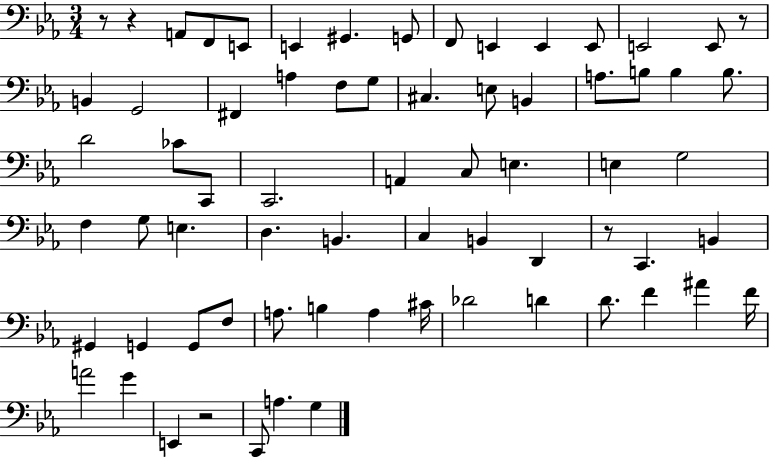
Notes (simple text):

R/e R/q A2/e F2/e E2/e E2/q G#2/q. G2/e F2/e E2/q E2/q E2/e E2/h E2/e R/e B2/q G2/h F#2/q A3/q F3/e G3/e C#3/q. E3/e B2/q A3/e. B3/e B3/q B3/e. D4/h Cb4/e C2/e C2/h. A2/q C3/e E3/q. E3/q G3/h F3/q G3/e E3/q. D3/q. B2/q. C3/q B2/q D2/q R/e C2/q. B2/q G#2/q G2/q G2/e F3/e A3/e. B3/q A3/q C#4/s Db4/h D4/q D4/e. F4/q A#4/q F4/s A4/h G4/q E2/q R/h C2/e A3/q. G3/q